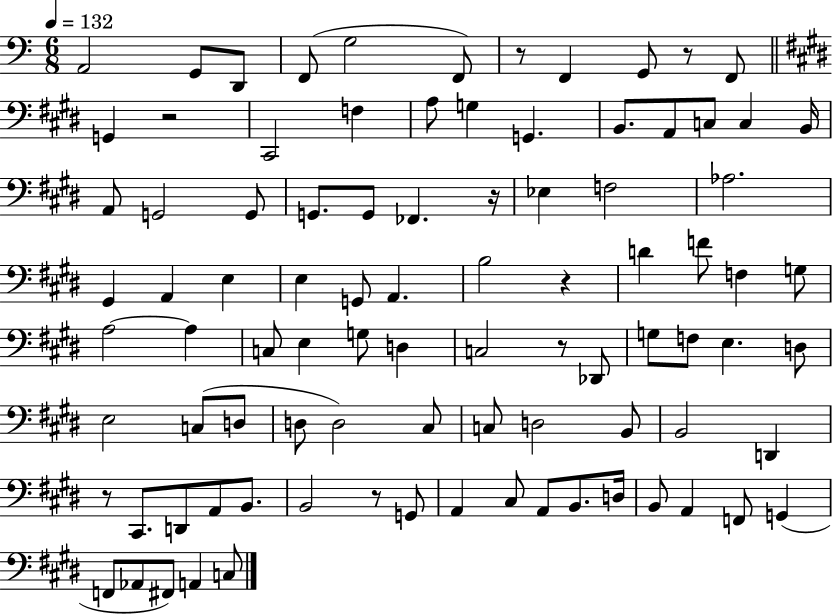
X:1
T:
M:6/8
L:1/8
Q:1/4=132
K:C clef=bass
A,,4 G,, D,, | (F,, G,4 F,,) | z F,,2 G,, z F,, ||
K:E clef=bass
=G,,2 z4 | C,,4 =F,2 | A, =G,2 =G,,3 | B,,3/2 A,, =C, =C,2 B,,/2 |
A,, =G,,4 =G,, | =G,,3/2 =G,, _F,,3 z/2 | _E,2 =F,4 | _A,6 |
G,,2 A,,2 E,2 | E,2 =G,, A,,3 | B,4 z2 | =D2 =F =F,2 =G, |
A,4- A,2 | =C, E,2 =G, =D,2 | =C,4 z _D,, | =G, =F, E,3 =D, |
E,4 (=C, =D, | =D, =D,4) C, | =C, =D,4 B,, | B,,4 =D,,2 |
z C,,3/2 =D,, A,, B,,3/2 | B,,4 z =G,, | A,,2 C, A,, B,,3/2 =D,/2 | B,, A,,2 =F,, (=G,,2 |
=F,, _A,, ^F,,) =A,,2 =C, |]